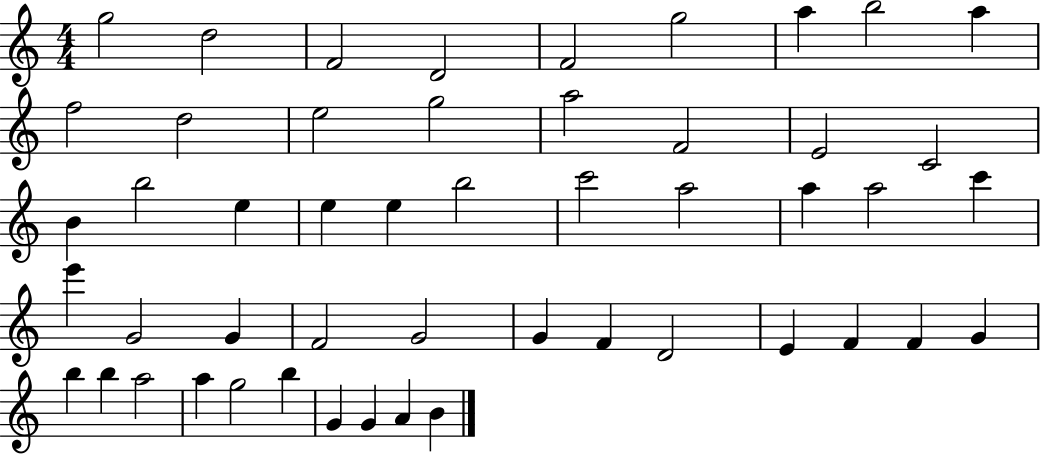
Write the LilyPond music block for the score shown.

{
  \clef treble
  \numericTimeSignature
  \time 4/4
  \key c \major
  g''2 d''2 | f'2 d'2 | f'2 g''2 | a''4 b''2 a''4 | \break f''2 d''2 | e''2 g''2 | a''2 f'2 | e'2 c'2 | \break b'4 b''2 e''4 | e''4 e''4 b''2 | c'''2 a''2 | a''4 a''2 c'''4 | \break e'''4 g'2 g'4 | f'2 g'2 | g'4 f'4 d'2 | e'4 f'4 f'4 g'4 | \break b''4 b''4 a''2 | a''4 g''2 b''4 | g'4 g'4 a'4 b'4 | \bar "|."
}